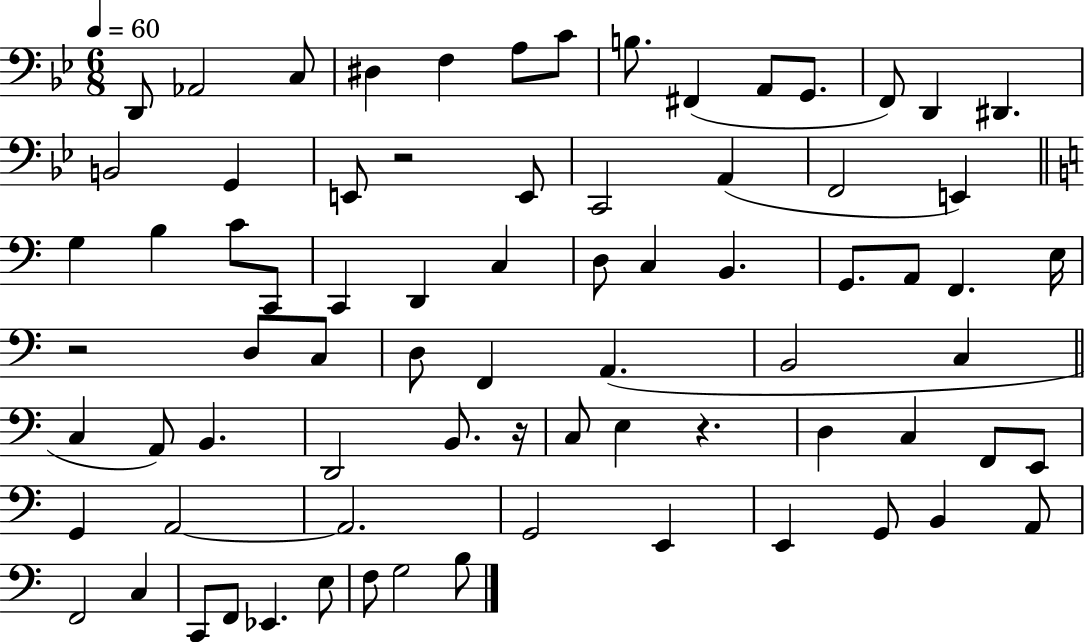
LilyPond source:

{
  \clef bass
  \numericTimeSignature
  \time 6/8
  \key bes \major
  \tempo 4 = 60
  d,8 aes,2 c8 | dis4 f4 a8 c'8 | b8. fis,4( a,8 g,8. | f,8) d,4 dis,4. | \break b,2 g,4 | e,8 r2 e,8 | c,2 a,4( | f,2 e,4) | \break \bar "||" \break \key c \major g4 b4 c'8 c,8 | c,4 d,4 c4 | d8 c4 b,4. | g,8. a,8 f,4. e16 | \break r2 d8 c8 | d8 f,4 a,4.( | b,2 c4 | \bar "||" \break \key c \major c4 a,8) b,4. | d,2 b,8. r16 | c8 e4 r4. | d4 c4 f,8 e,8 | \break g,4 a,2~ | a,2. | g,2 e,4 | e,4 g,8 b,4 a,8 | \break f,2 c4 | c,8 f,8 ees,4. e8 | f8 g2 b8 | \bar "|."
}